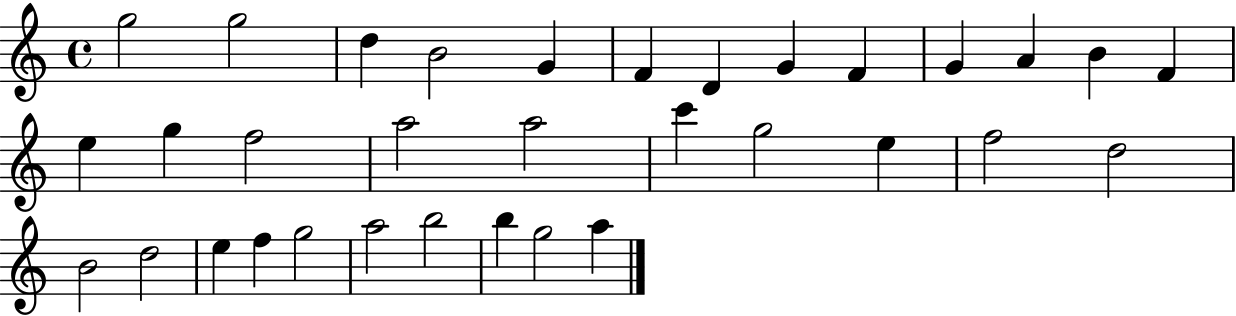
G5/h G5/h D5/q B4/h G4/q F4/q D4/q G4/q F4/q G4/q A4/q B4/q F4/q E5/q G5/q F5/h A5/h A5/h C6/q G5/h E5/q F5/h D5/h B4/h D5/h E5/q F5/q G5/h A5/h B5/h B5/q G5/h A5/q